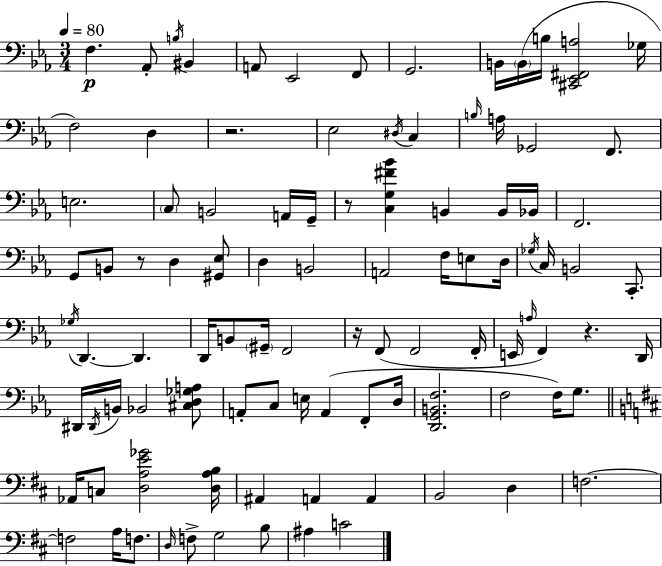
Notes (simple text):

F3/q. Ab2/e {B3/s} B#2/q A2/e Eb2/h F2/e G2/h. B2/s B2/s B3/s [C#2,Eb2,F#2,A3]/h Gb3/s F3/h D3/q R/h. Eb3/h {D#3/s} C3/q {B3/s} A3/s Gb2/h F2/e. E3/h. C3/e B2/h A2/s G2/s R/e [C3,G3,F#4,Bb4]/q B2/q B2/s Bb2/s F2/h. G2/e B2/e R/e D3/q [G#2,Eb3]/e D3/q B2/h A2/h F3/s E3/e D3/s {Gb3/s} C3/s B2/h C2/e. {Gb3/s} D2/q. D2/q. D2/s B2/e G#2/s F2/h R/s F2/e F2/h F2/s E2/s {A3/s} F2/q R/q. D2/s D#2/s {D#2/s} B2/s Bb2/h [C#3,D3,Gb3,A3]/e A2/e C3/e E3/s A2/q F2/e D3/s [D2,G2,B2,F3]/h. F3/h F3/s G3/e. Ab2/s C3/e [D3,A3,E4,Gb4]/h [D3,A3,B3]/s A#2/q A2/q A2/q B2/h D3/q F3/h. F3/h A3/s F3/e. {D3/s} F3/e G3/h B3/e A#3/q C4/h